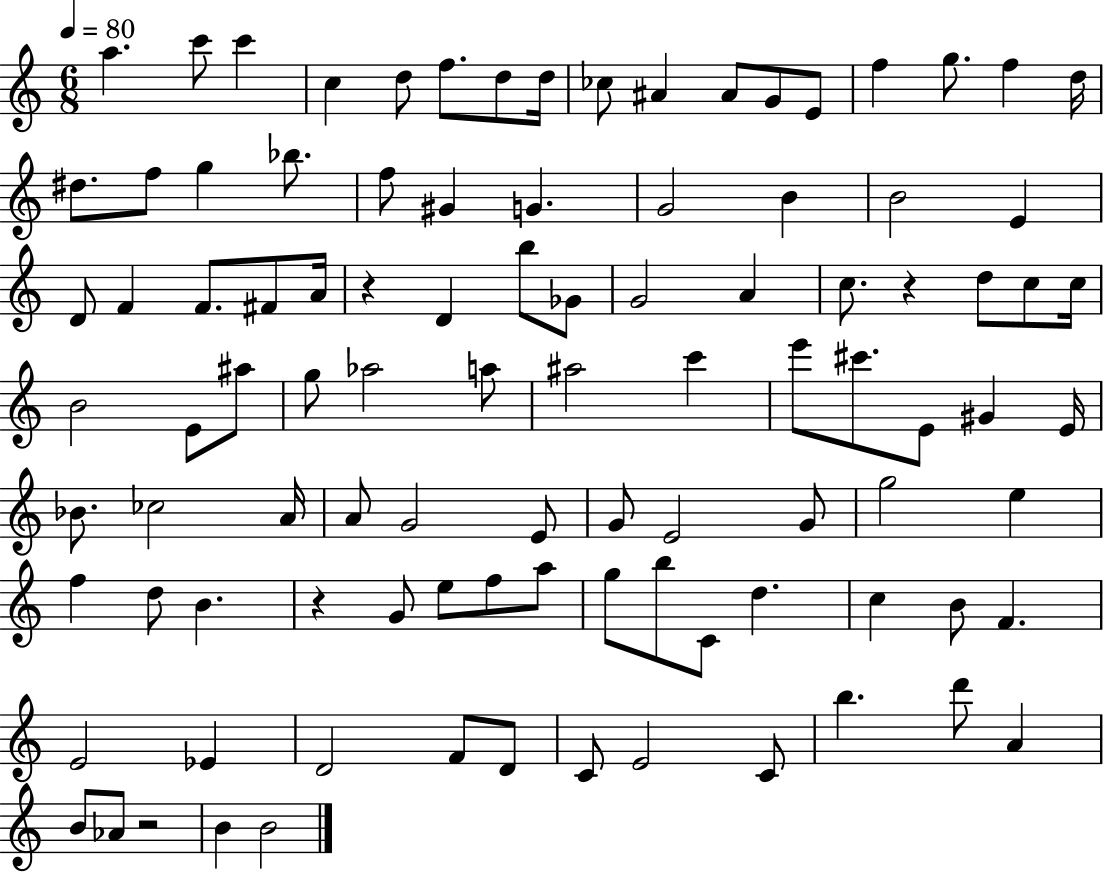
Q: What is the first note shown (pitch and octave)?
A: A5